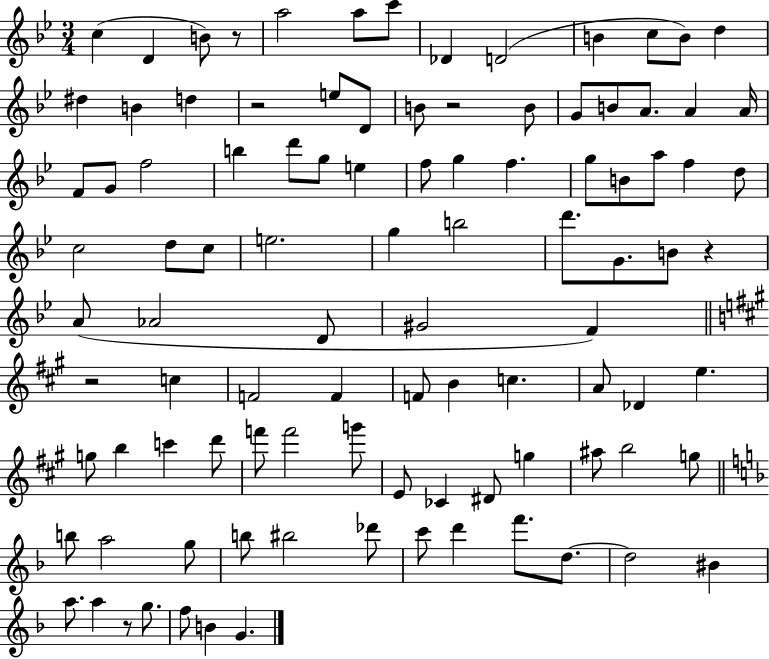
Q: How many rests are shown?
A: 6